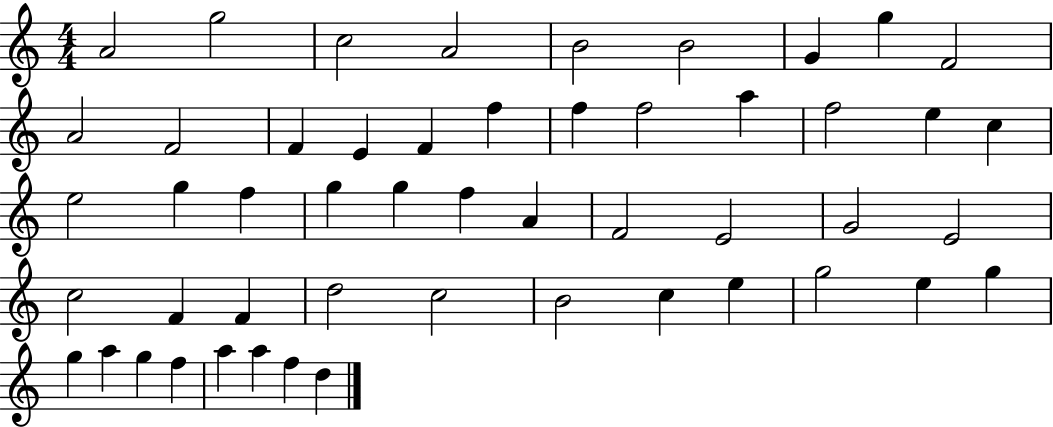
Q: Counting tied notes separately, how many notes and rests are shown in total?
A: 51